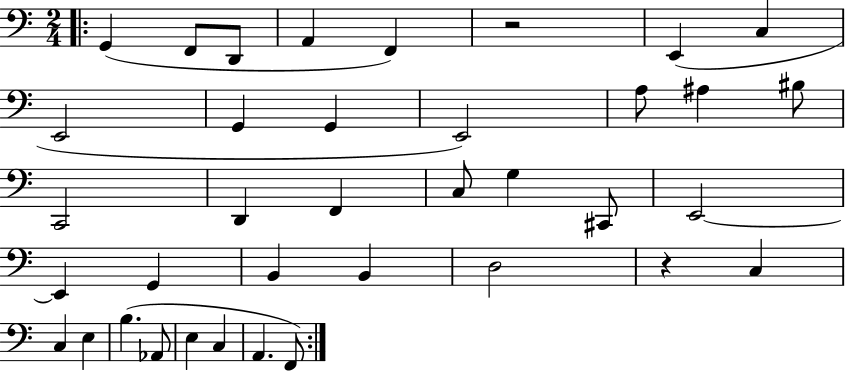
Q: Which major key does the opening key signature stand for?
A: C major